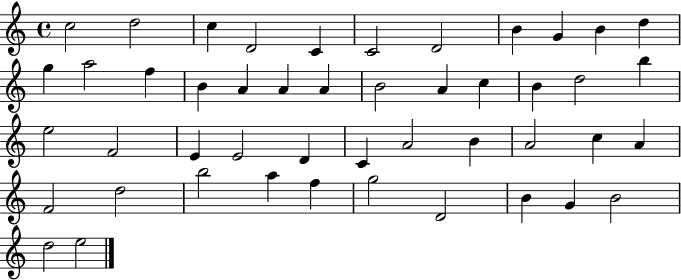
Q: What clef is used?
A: treble